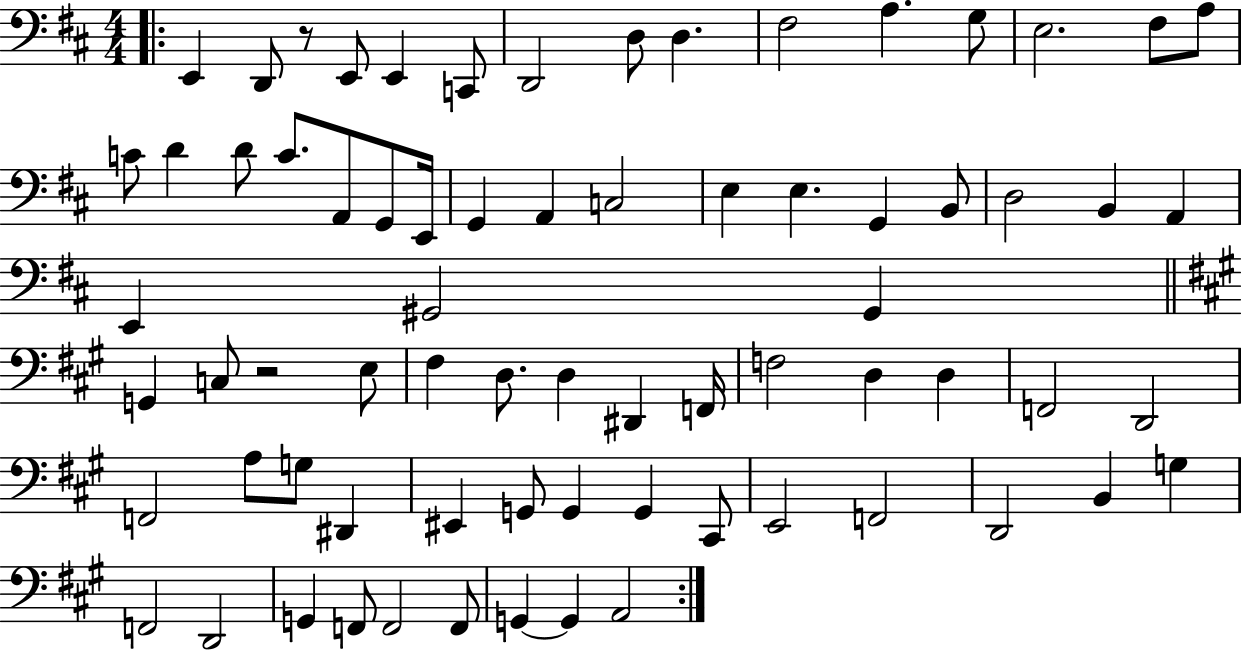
E2/q D2/e R/e E2/e E2/q C2/e D2/h D3/e D3/q. F#3/h A3/q. G3/e E3/h. F#3/e A3/e C4/e D4/q D4/e C4/e. A2/e G2/e E2/s G2/q A2/q C3/h E3/q E3/q. G2/q B2/e D3/h B2/q A2/q E2/q G#2/h G#2/q G2/q C3/e R/h E3/e F#3/q D3/e. D3/q D#2/q F2/s F3/h D3/q D3/q F2/h D2/h F2/h A3/e G3/e D#2/q E#2/q G2/e G2/q G2/q C#2/e E2/h F2/h D2/h B2/q G3/q F2/h D2/h G2/q F2/e F2/h F2/e G2/q G2/q A2/h